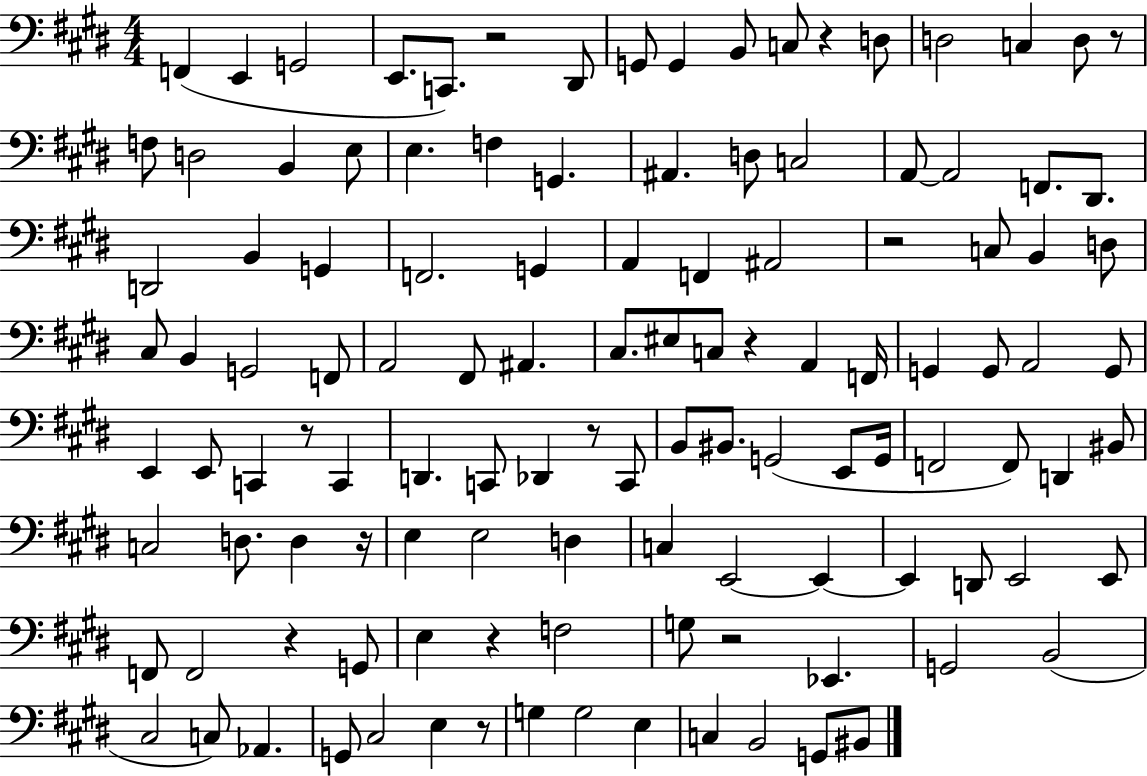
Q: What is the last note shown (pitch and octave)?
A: B#2